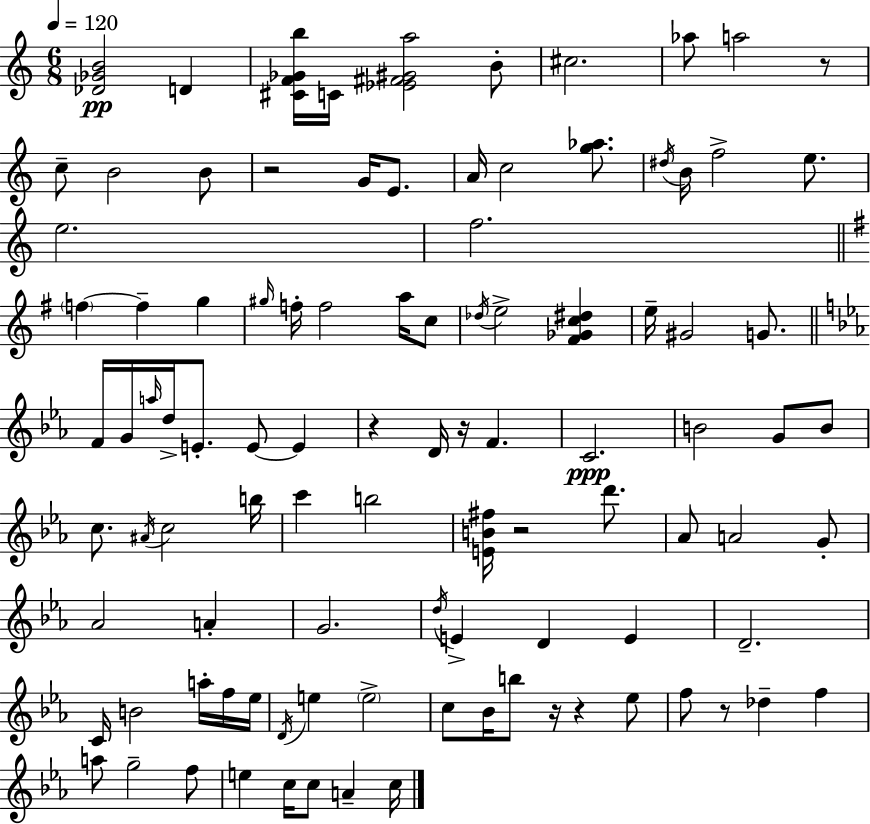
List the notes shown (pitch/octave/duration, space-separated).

[Db4,Gb4,B4]/h D4/q [C#4,F4,Gb4,B5]/s C4/s [Eb4,F#4,G#4,A5]/h B4/e C#5/h. Ab5/e A5/h R/e C5/e B4/h B4/e R/h G4/s E4/e. A4/s C5/h [G5,Ab5]/e. {D#5/s} B4/s F5/h E5/e. E5/h. F5/h. F5/q F5/q G5/q {G#5/s} F5/s F5/h A5/s C5/e {Db5/s} E5/h [F#4,Gb4,C5,D#5]/q E5/s G#4/h G4/e. F4/s G4/s {A5/s} D5/s E4/e. E4/e E4/q R/q D4/s R/s F4/q. C4/h. B4/h G4/e B4/e C5/e. {A#4/s} C5/h B5/s C6/q B5/h [E4,B4,F#5]/s R/h D6/e. Ab4/e A4/h G4/e Ab4/h A4/q G4/h. {D5/s} E4/q D4/q E4/q D4/h. C4/s B4/h A5/s F5/s Eb5/s {D4/s} E5/q E5/h C5/e Bb4/s B5/e R/s R/q Eb5/e F5/e R/e Db5/q F5/q A5/e G5/h F5/e E5/q C5/s C5/e A4/q C5/s